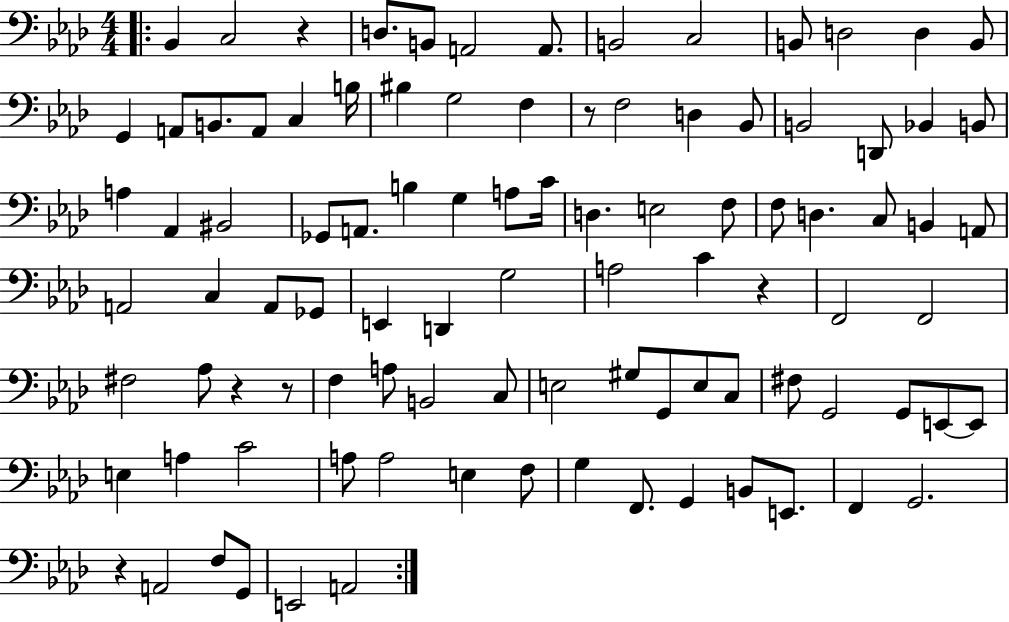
{
  \clef bass
  \numericTimeSignature
  \time 4/4
  \key aes \major
  \repeat volta 2 { \bar ".|:" bes,4 c2 r4 | d8. b,8 a,2 a,8. | b,2 c2 | b,8 d2 d4 b,8 | \break g,4 a,8 b,8. a,8 c4 b16 | bis4 g2 f4 | r8 f2 d4 bes,8 | b,2 d,8 bes,4 b,8 | \break a4 aes,4 bis,2 | ges,8 a,8. b4 g4 a8 c'16 | d4. e2 f8 | f8 d4. c8 b,4 a,8 | \break a,2 c4 a,8 ges,8 | e,4 d,4 g2 | a2 c'4 r4 | f,2 f,2 | \break fis2 aes8 r4 r8 | f4 a8 b,2 c8 | e2 gis8 g,8 e8 c8 | fis8 g,2 g,8 e,8~ e,8 | \break e4 a4 c'2 | a8 a2 e4 f8 | g4 f,8. g,4 b,8 e,8. | f,4 g,2. | \break r4 a,2 f8 g,8 | e,2 a,2 | }
}